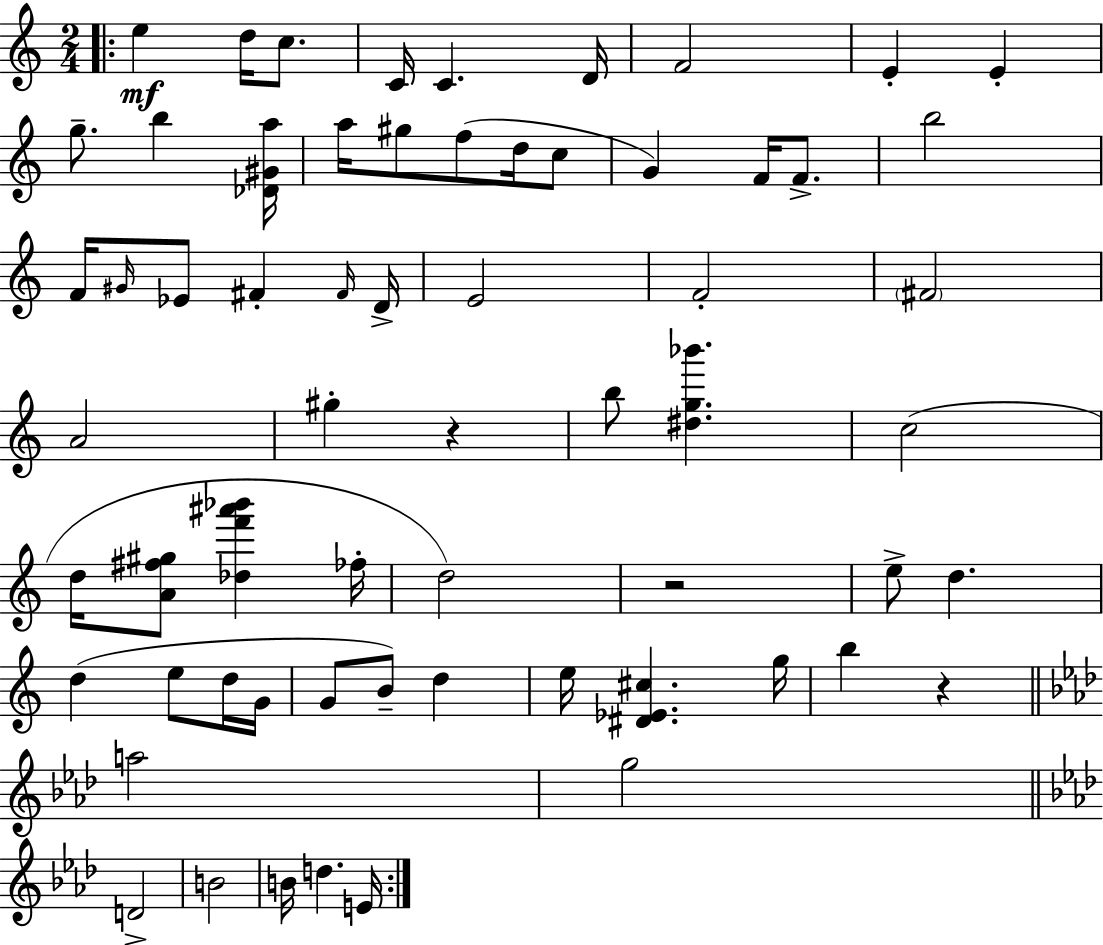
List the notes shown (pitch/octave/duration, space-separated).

E5/q D5/s C5/e. C4/s C4/q. D4/s F4/h E4/q E4/q G5/e. B5/q [Db4,G#4,A5]/s A5/s G#5/e F5/e D5/s C5/e G4/q F4/s F4/e. B5/h F4/s {G#4/s} Eb4/e F#4/q {F#4/s} D4/s E4/h F4/h F#4/h A4/h G#5/q R/q B5/e [D#5,G5,Bb6]/q. C5/h D5/s [A4,F#5,G#5]/e [Db5,F6,A#6,Bb6]/q Fb5/s D5/h R/h E5/e D5/q. D5/q E5/e D5/s G4/s G4/e B4/e D5/q E5/s [D#4,Eb4,C#5]/q. G5/s B5/q R/q A5/h G5/h D4/h B4/h B4/s D5/q. E4/s